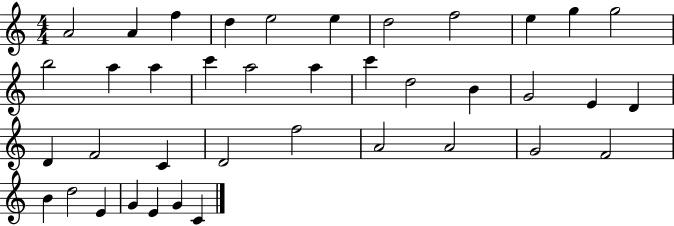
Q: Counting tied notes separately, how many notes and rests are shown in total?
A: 39